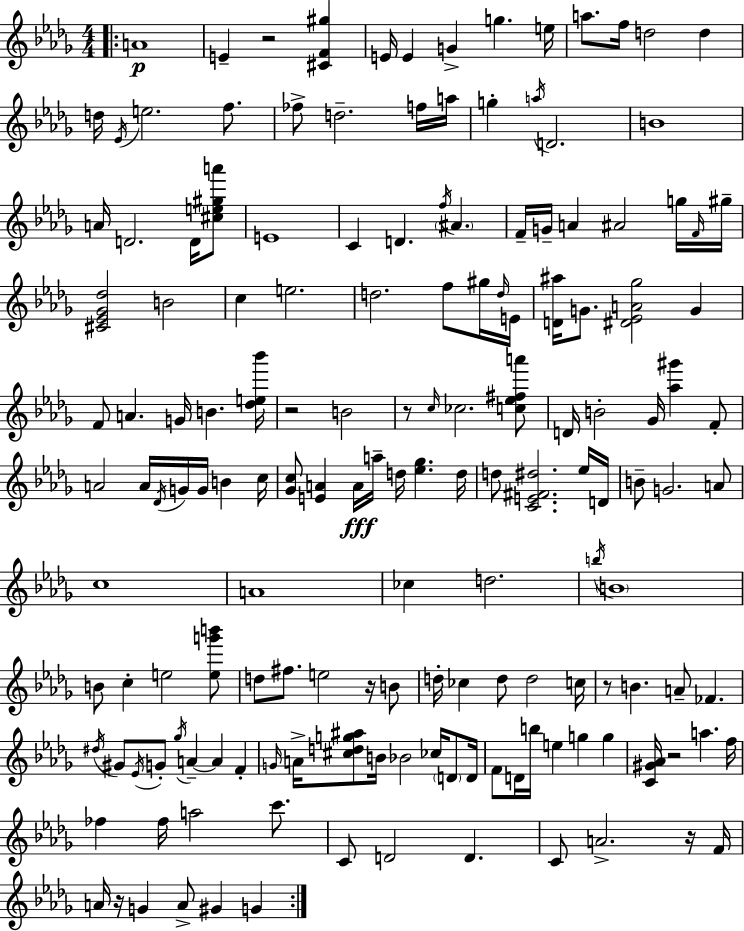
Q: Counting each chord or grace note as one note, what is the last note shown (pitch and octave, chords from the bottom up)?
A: G4